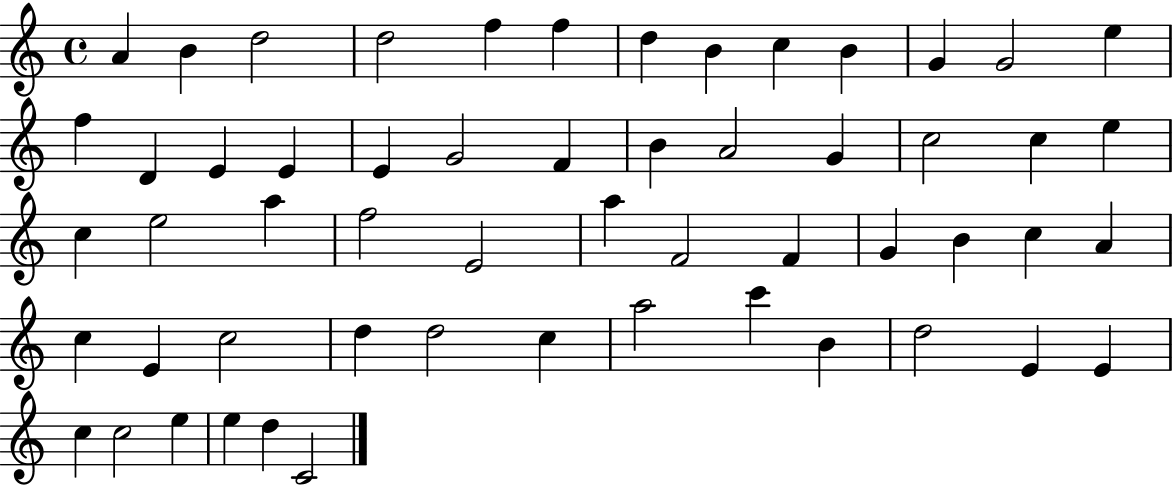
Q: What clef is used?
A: treble